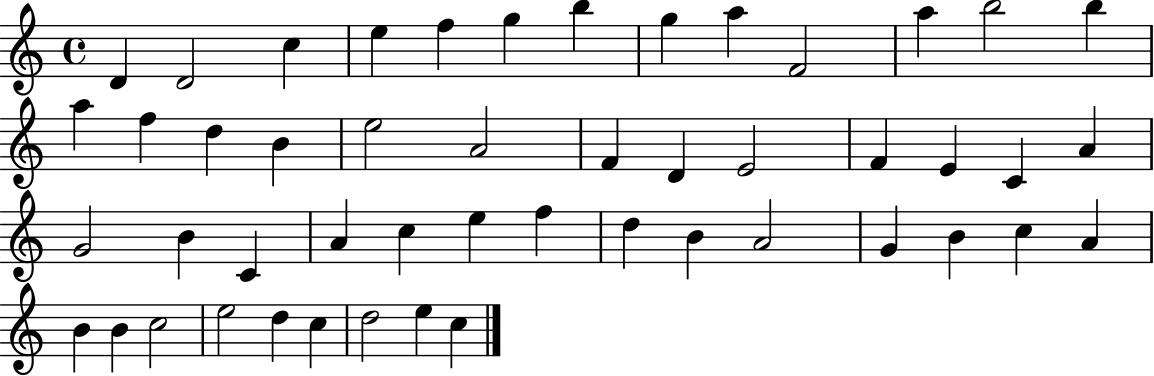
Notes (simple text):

D4/q D4/h C5/q E5/q F5/q G5/q B5/q G5/q A5/q F4/h A5/q B5/h B5/q A5/q F5/q D5/q B4/q E5/h A4/h F4/q D4/q E4/h F4/q E4/q C4/q A4/q G4/h B4/q C4/q A4/q C5/q E5/q F5/q D5/q B4/q A4/h G4/q B4/q C5/q A4/q B4/q B4/q C5/h E5/h D5/q C5/q D5/h E5/q C5/q